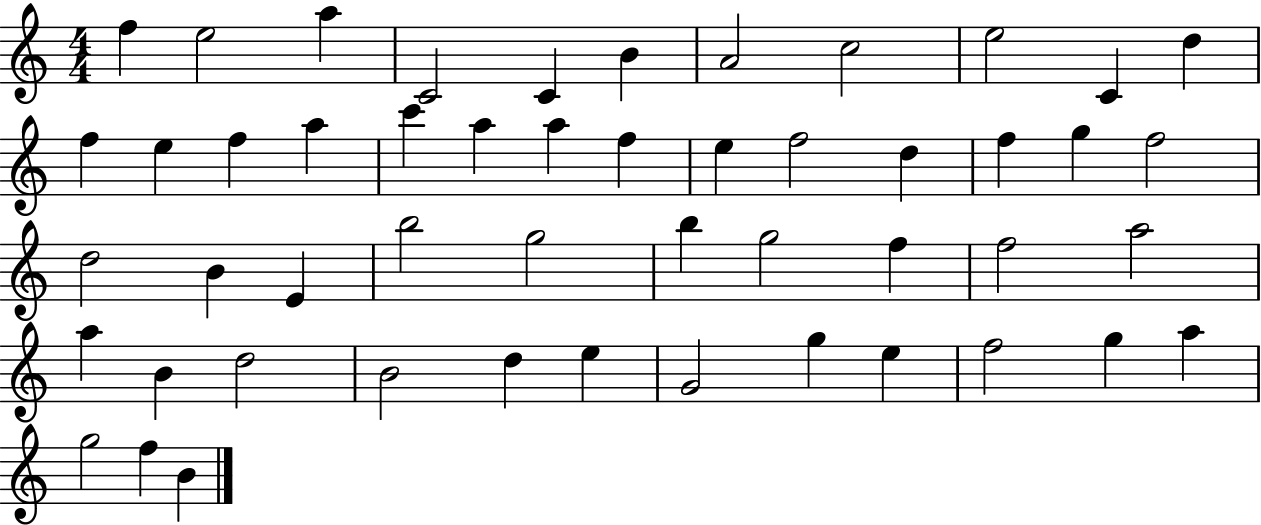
X:1
T:
M:4/4
L:1/8
K:C
f2 e4 a2 | C4 C2 B2 | A4 c4 | e4 C2 d2 |
f2 e2 f2 a2 | c'2 a2 a2 f2 | e2 f4 d2 | f2 g2 f4 |
d4 B2 E2 | b4 g4 | b2 g4 f2 | f4 a4 |
a2 B2 d4 | B4 d2 e2 | G4 g2 e2 | f4 g2 a2 |
g4 f2 B2 |]